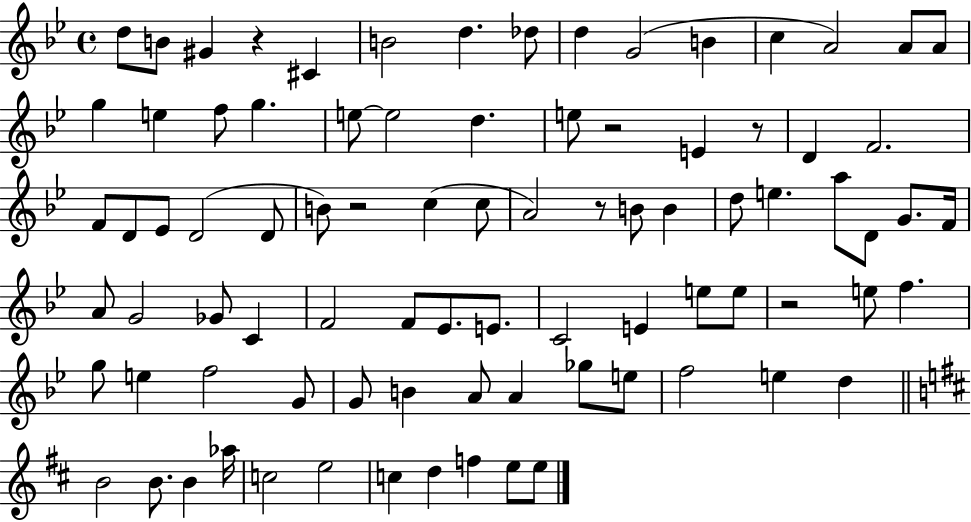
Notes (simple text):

D5/e B4/e G#4/q R/q C#4/q B4/h D5/q. Db5/e D5/q G4/h B4/q C5/q A4/h A4/e A4/e G5/q E5/q F5/e G5/q. E5/e E5/h D5/q. E5/e R/h E4/q R/e D4/q F4/h. F4/e D4/e Eb4/e D4/h D4/e B4/e R/h C5/q C5/e A4/h R/e B4/e B4/q D5/e E5/q. A5/e D4/e G4/e. F4/s A4/e G4/h Gb4/e C4/q F4/h F4/e Eb4/e. E4/e. C4/h E4/q E5/e E5/e R/h E5/e F5/q. G5/e E5/q F5/h G4/e G4/e B4/q A4/e A4/q Gb5/e E5/e F5/h E5/q D5/q B4/h B4/e. B4/q Ab5/s C5/h E5/h C5/q D5/q F5/q E5/e E5/e